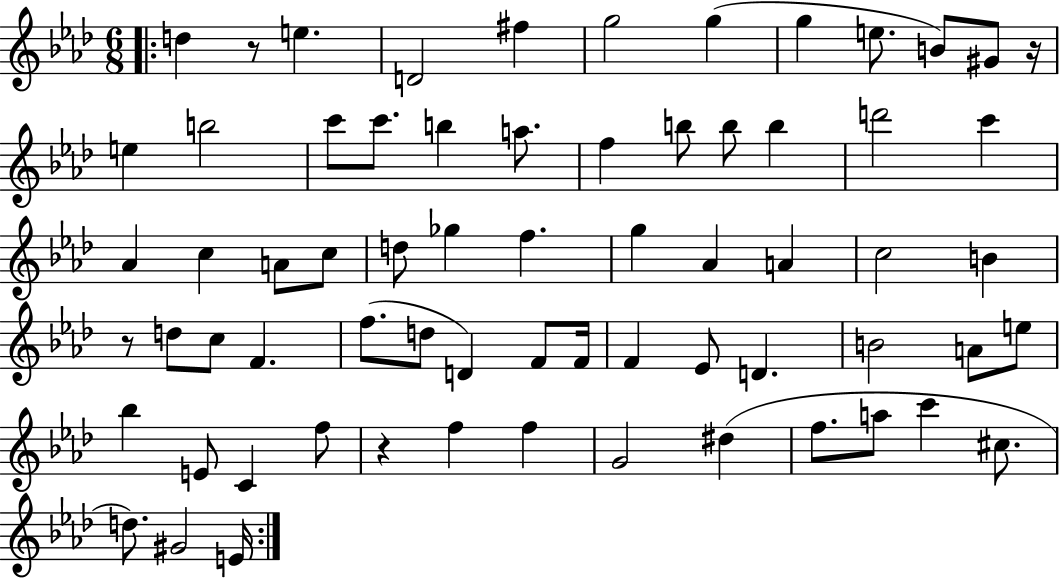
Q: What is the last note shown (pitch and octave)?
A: E4